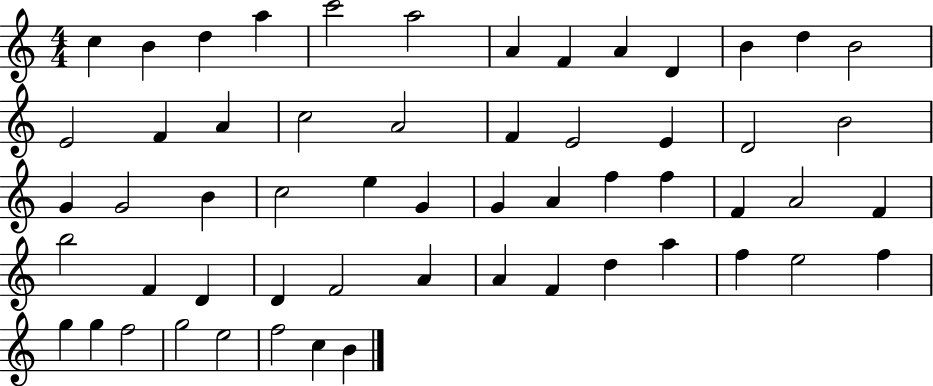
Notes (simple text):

C5/q B4/q D5/q A5/q C6/h A5/h A4/q F4/q A4/q D4/q B4/q D5/q B4/h E4/h F4/q A4/q C5/h A4/h F4/q E4/h E4/q D4/h B4/h G4/q G4/h B4/q C5/h E5/q G4/q G4/q A4/q F5/q F5/q F4/q A4/h F4/q B5/h F4/q D4/q D4/q F4/h A4/q A4/q F4/q D5/q A5/q F5/q E5/h F5/q G5/q G5/q F5/h G5/h E5/h F5/h C5/q B4/q